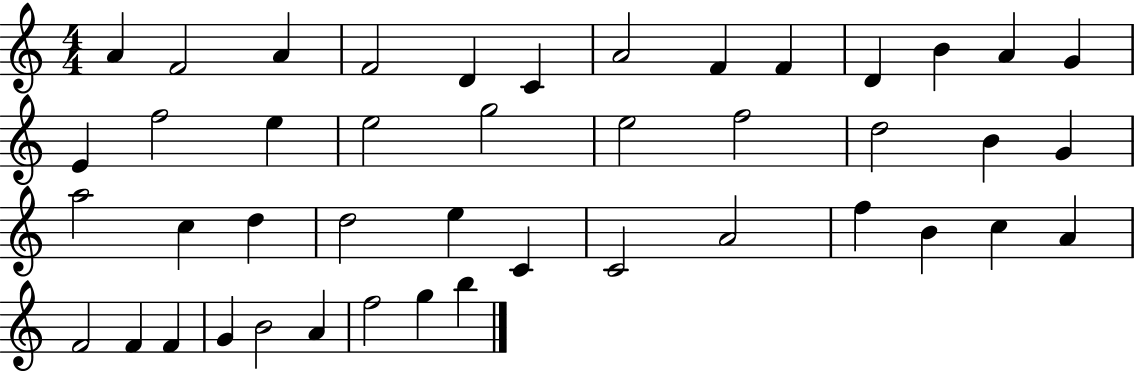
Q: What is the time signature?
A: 4/4